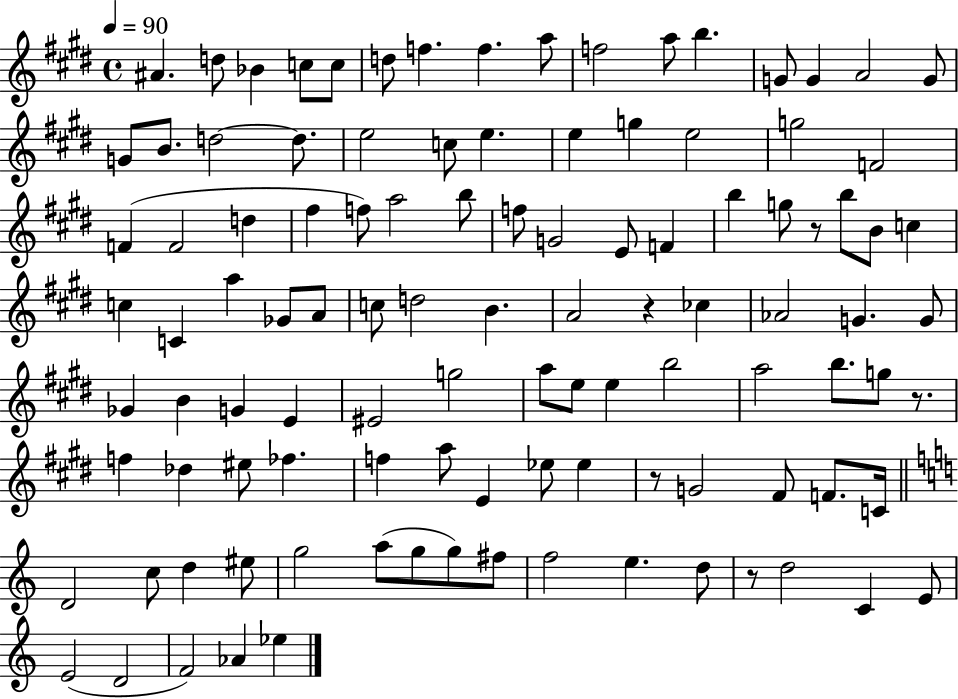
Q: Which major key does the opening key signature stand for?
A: E major